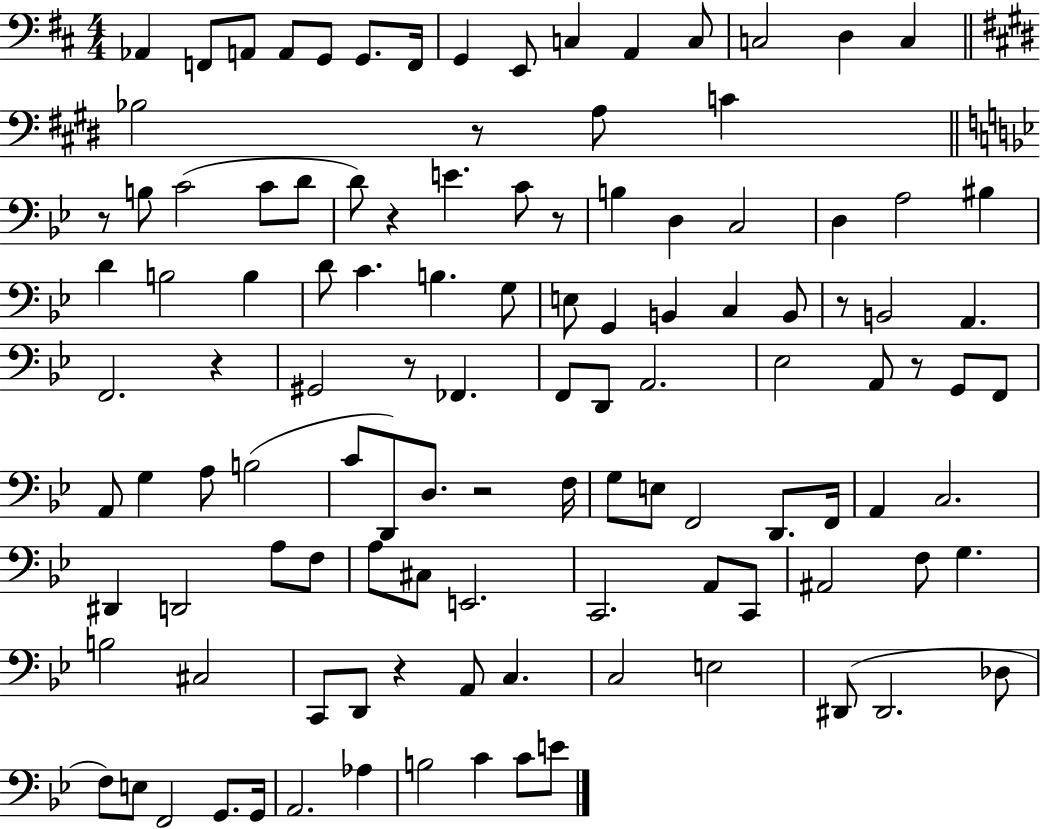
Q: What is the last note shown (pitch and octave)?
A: E4